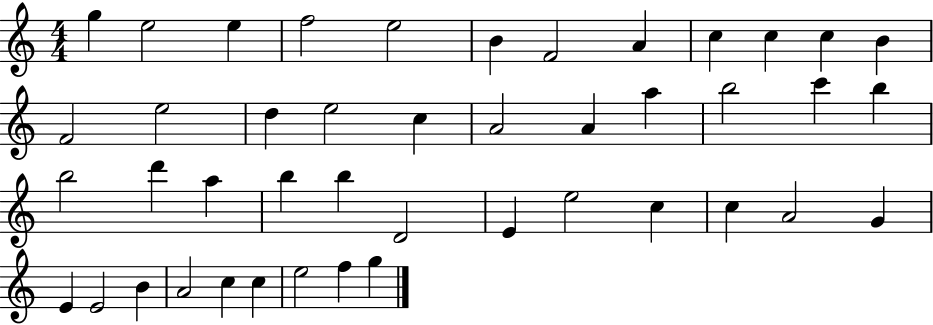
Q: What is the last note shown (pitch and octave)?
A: G5